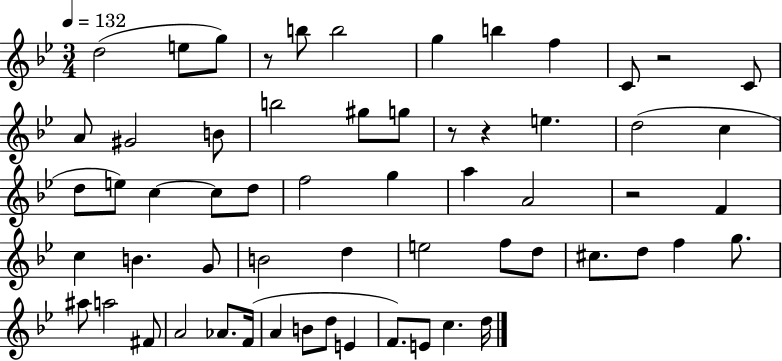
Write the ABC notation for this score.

X:1
T:
M:3/4
L:1/8
Q:1/4=132
K:Bb
(d4 =e g) | z =b =b4 | g2 =b2 f2 | C z4 C |
A ^G4 =B | =b4 ^g =g | z z2 =e3 | (d4 c2 |
d =e) c2- c d | f4 g2 | a2 A4 | z4 F2 |
c2 =B3 G | =B4 d2 | =e4 f d | ^c3/2 d f2 g3/2 |
^a =a4 ^F | A4 _A3/2 (F/2 | A2 =B d =E2 | F3/2) =E c3 d/2 |]